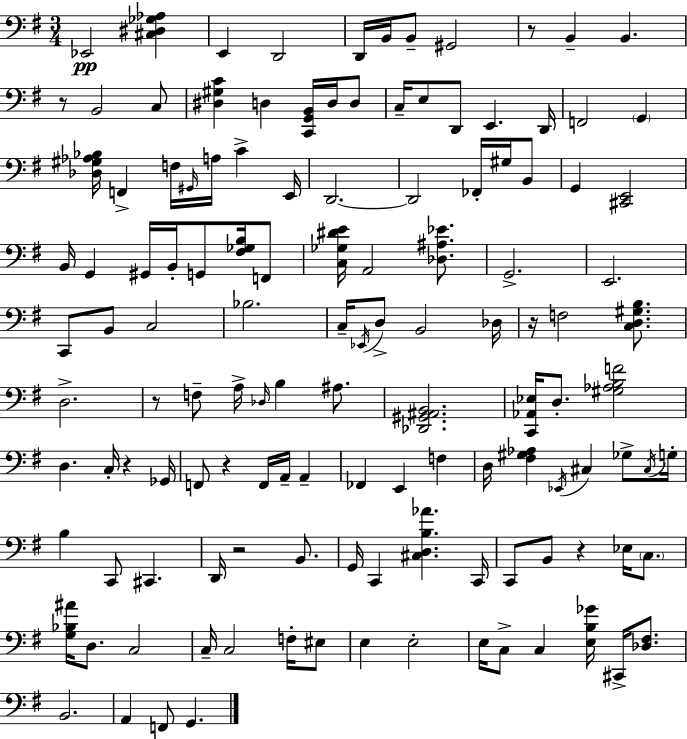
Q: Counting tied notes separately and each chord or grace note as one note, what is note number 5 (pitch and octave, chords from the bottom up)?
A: D2